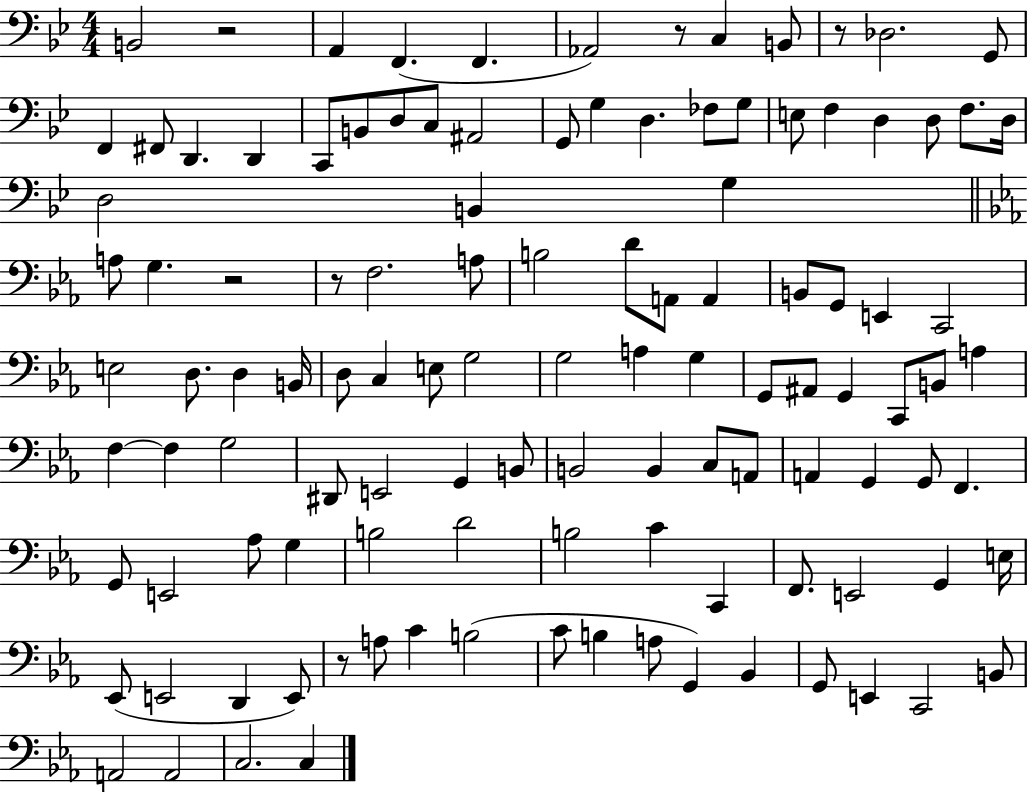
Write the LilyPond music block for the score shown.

{
  \clef bass
  \numericTimeSignature
  \time 4/4
  \key bes \major
  b,2 r2 | a,4 f,4.( f,4. | aes,2) r8 c4 b,8 | r8 des2. g,8 | \break f,4 fis,8 d,4. d,4 | c,8 b,8 d8 c8 ais,2 | g,8 g4 d4. fes8 g8 | e8 f4 d4 d8 f8. d16 | \break d2 b,4 g4 | \bar "||" \break \key ees \major a8 g4. r2 | r8 f2. a8 | b2 d'8 a,8 a,4 | b,8 g,8 e,4 c,2 | \break e2 d8. d4 b,16 | d8 c4 e8 g2 | g2 a4 g4 | g,8 ais,8 g,4 c,8 b,8 a4 | \break f4~ f4 g2 | dis,8 e,2 g,4 b,8 | b,2 b,4 c8 a,8 | a,4 g,4 g,8 f,4. | \break g,8 e,2 aes8 g4 | b2 d'2 | b2 c'4 c,4 | f,8. e,2 g,4 e16 | \break ees,8( e,2 d,4 e,8) | r8 a8 c'4 b2( | c'8 b4 a8 g,4) bes,4 | g,8 e,4 c,2 b,8 | \break a,2 a,2 | c2. c4 | \bar "|."
}